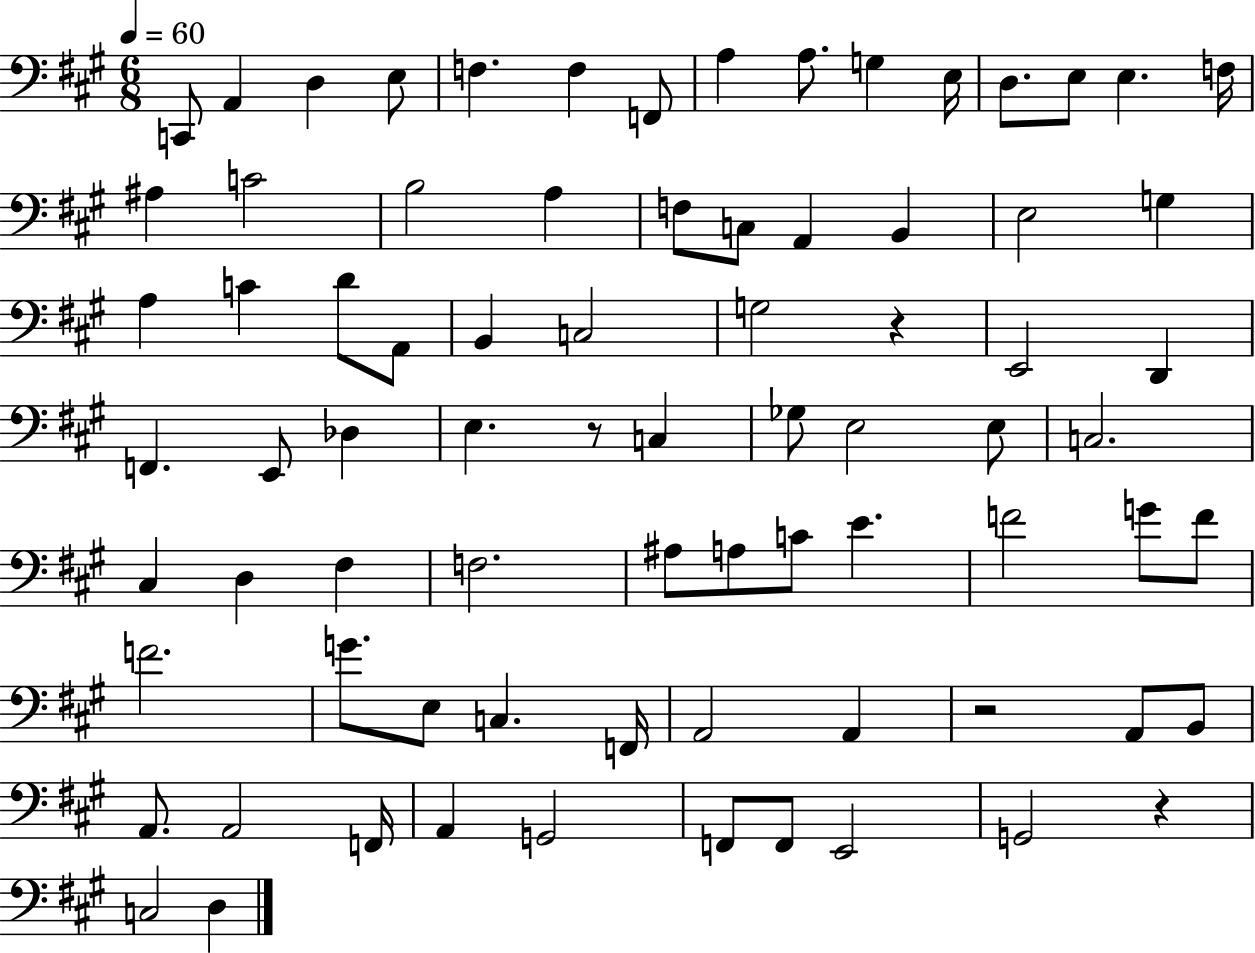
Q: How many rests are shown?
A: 4